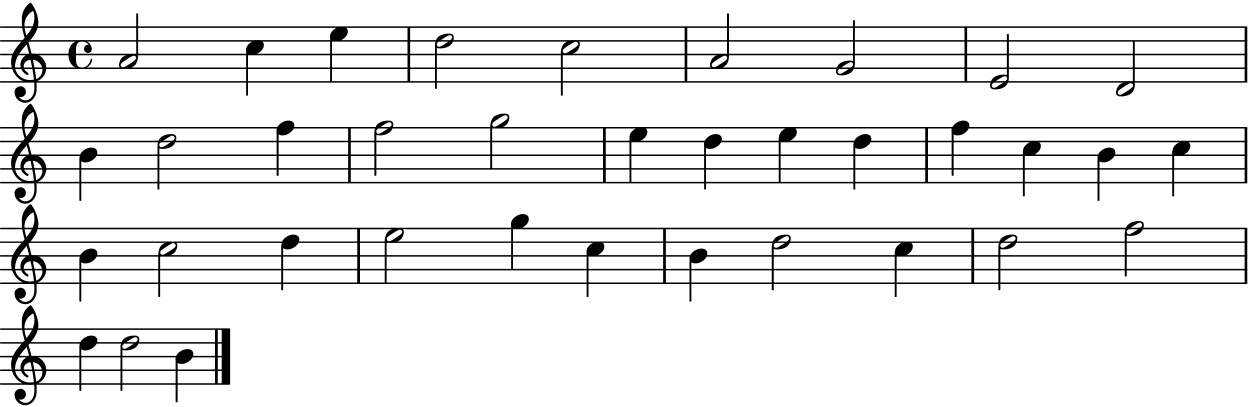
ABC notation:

X:1
T:
M:C
L:1/8
K:C
A4 c2 e2 | d4 c4 | A4 G4 | E4 D4 |
B2 d4 f2 | f4 g4 | e2 d2 e2 d2 | f2 c2 B2 c2 |
B2 c4 d2 | e4 g2 c2 | B2 d4 c2 | d4 f4 |
d2 d4 B2 |]